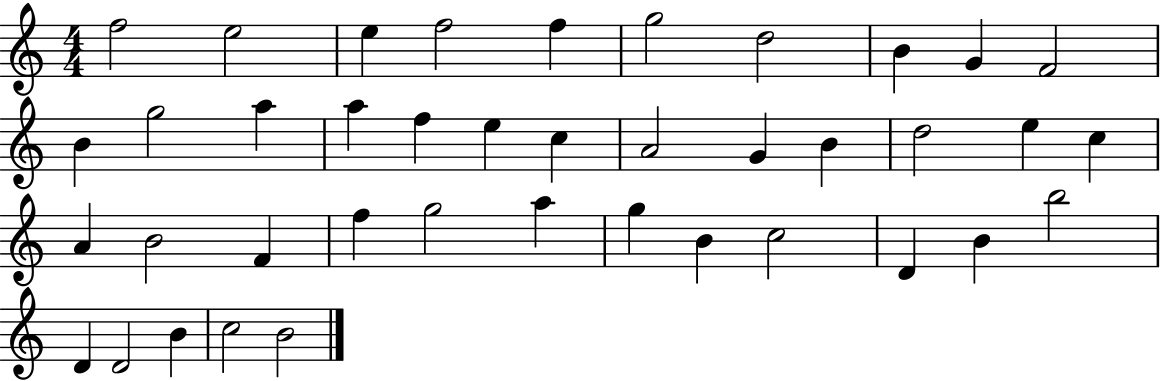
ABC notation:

X:1
T:
M:4/4
L:1/8
K:C
f4 e4 | e2 f4 f2 | g4 d4 | B2 G2 F4 |
B2 g4 a2 | a2 f2 e2 c2 | A4 G2 B2 | d4 e2 c2 |
A2 B4 F2 | f2 g4 a2 | g2 B2 c4 | D2 B2 b4 |
D2 D4 B2 | c4 B4 |]